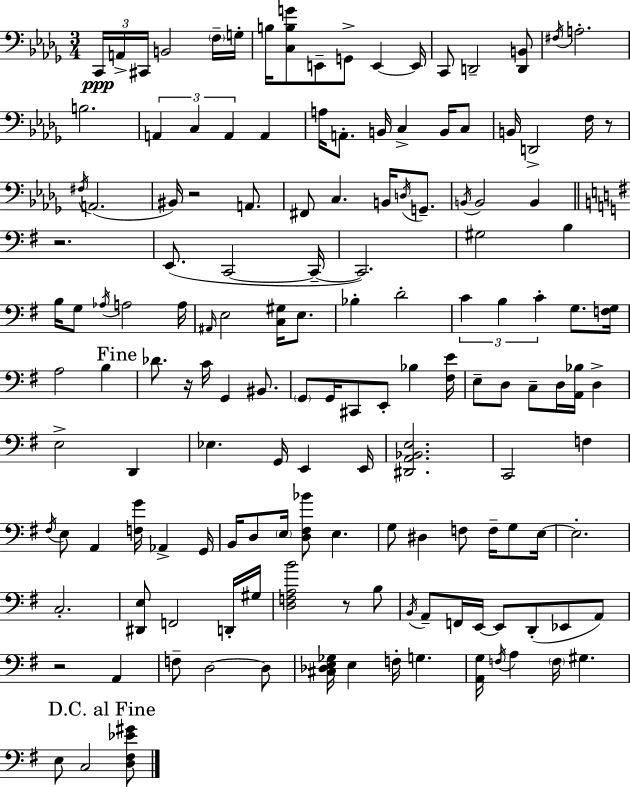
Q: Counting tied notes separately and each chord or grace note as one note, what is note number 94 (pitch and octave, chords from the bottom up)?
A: E3